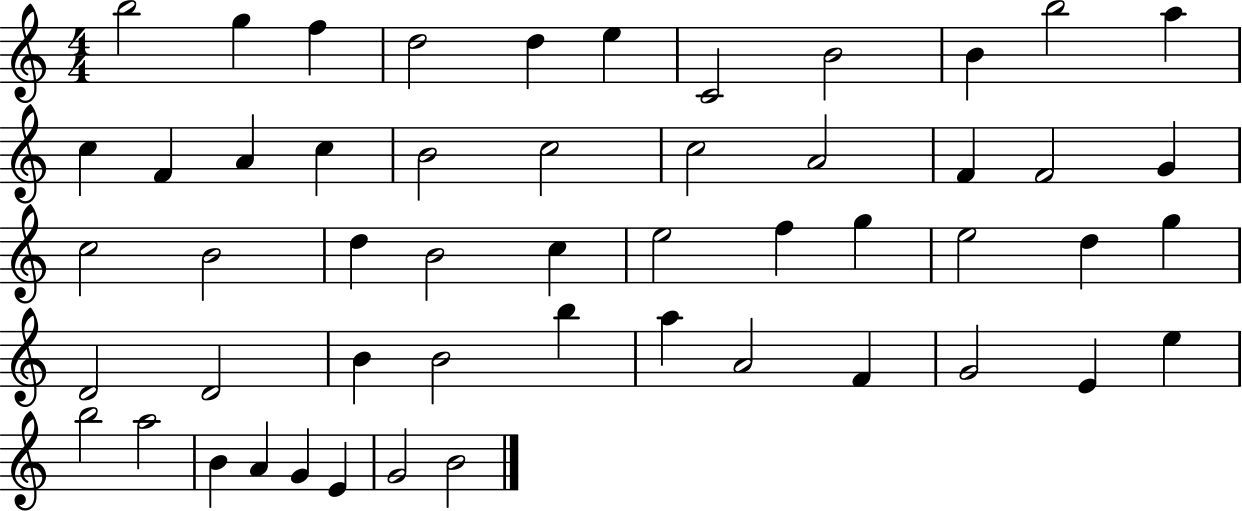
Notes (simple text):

B5/h G5/q F5/q D5/h D5/q E5/q C4/h B4/h B4/q B5/h A5/q C5/q F4/q A4/q C5/q B4/h C5/h C5/h A4/h F4/q F4/h G4/q C5/h B4/h D5/q B4/h C5/q E5/h F5/q G5/q E5/h D5/q G5/q D4/h D4/h B4/q B4/h B5/q A5/q A4/h F4/q G4/h E4/q E5/q B5/h A5/h B4/q A4/q G4/q E4/q G4/h B4/h